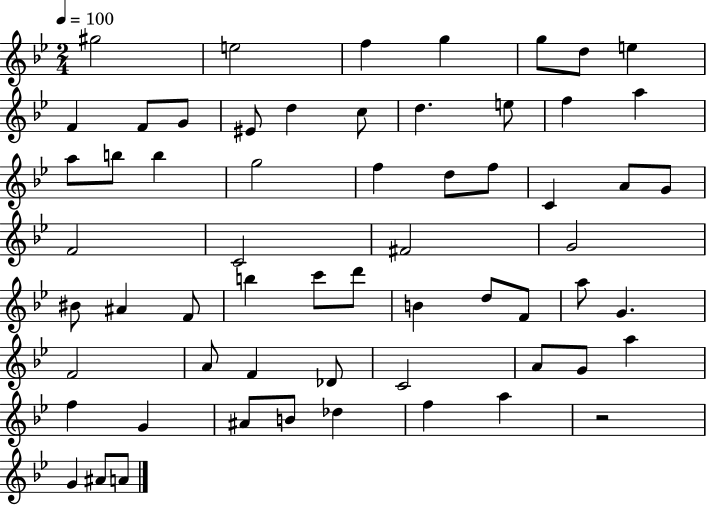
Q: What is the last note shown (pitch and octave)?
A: A4